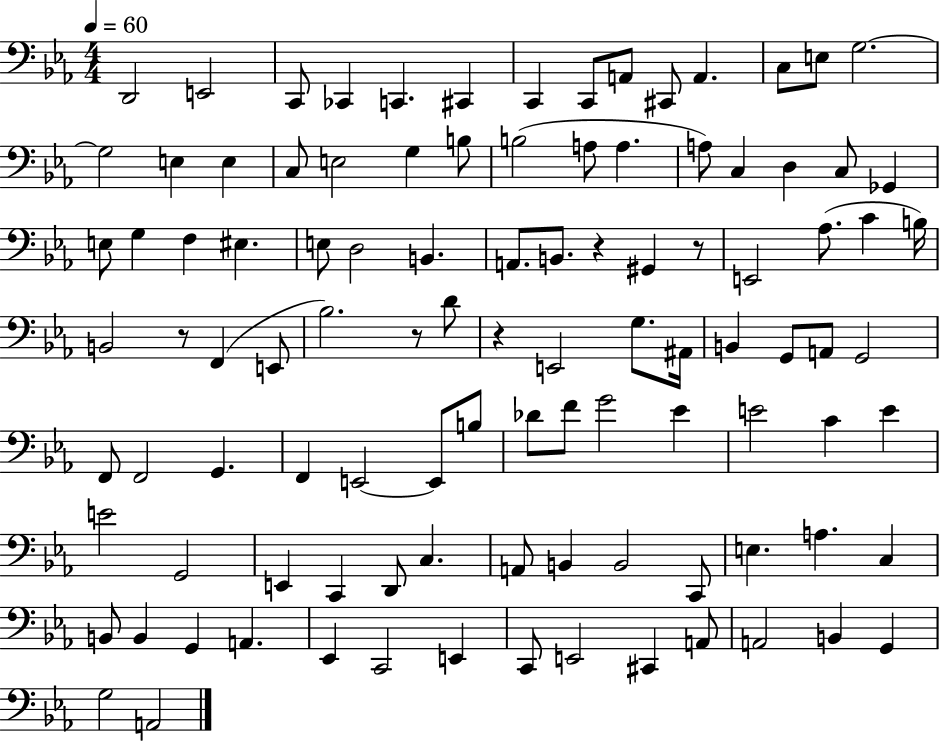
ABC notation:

X:1
T:
M:4/4
L:1/8
Q:1/4=60
K:Eb clef=bass
D,,4 =E,,4 | C,, _C,,2 =C,,3 ^C,,2 | C,,2 C,, =A,, ^C,, =A,,3 | C, =E, G,6- |
G,4 =E,2 =E,2 | C, =E,4 G,2 =B, | (=B,4 =A, =A,3 | =A,) C,2 D,2 C, _G,,2 |
=E, G,2 F,2 ^E,3 | =E, D,4 =B,,3 | =A,,3/2 =B,,3/2 z2 ^G,,2 z | =E,,4 (A,3/2 C2 =B,/2) |
=B,,4 z (F,,2 =E,, | B,6) z D | z2 =E,,4 G,3/2 ^A,,/2 | =B,,2 G,, =A,, G,,4 |
F,, F,,4 G,,3 | F,,2 =E,,4- =E,, =B, | _D F G4 E2 | =E4 C2 =E2 |
=E4 G,,4 | =E,,2 C,,2 D,, C,3 | =A,, =B,,2 =B,,4 C,, | =E,3 =A,3 C,2 |
=B,, =B,,2 G,,2 =A,,3 | E,,2 C,,4 =E,,2 | C,, =E,,4 ^C,,2 =A,, | =A,,4 =B,,2 G,,2 |
G,4 =A,,4 |]